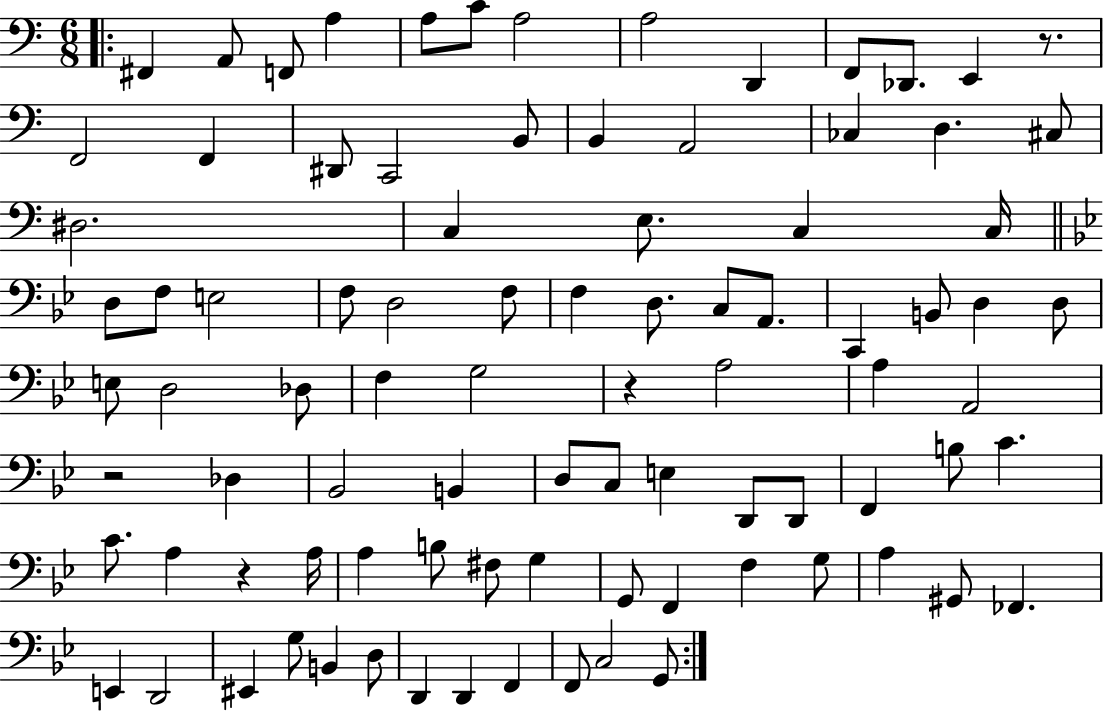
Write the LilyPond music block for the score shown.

{
  \clef bass
  \numericTimeSignature
  \time 6/8
  \key c \major
  \repeat volta 2 { \bar ".|:" fis,4 a,8 f,8 a4 | a8 c'8 a2 | a2 d,4 | f,8 des,8. e,4 r8. | \break f,2 f,4 | dis,8 c,2 b,8 | b,4 a,2 | ces4 d4. cis8 | \break dis2. | c4 e8. c4 c16 | \bar "||" \break \key bes \major d8 f8 e2 | f8 d2 f8 | f4 d8. c8 a,8. | c,4 b,8 d4 d8 | \break e8 d2 des8 | f4 g2 | r4 a2 | a4 a,2 | \break r2 des4 | bes,2 b,4 | d8 c8 e4 d,8 d,8 | f,4 b8 c'4. | \break c'8. a4 r4 a16 | a4 b8 fis8 g4 | g,8 f,4 f4 g8 | a4 gis,8 fes,4. | \break e,4 d,2 | eis,4 g8 b,4 d8 | d,4 d,4 f,4 | f,8 c2 g,8 | \break }
}